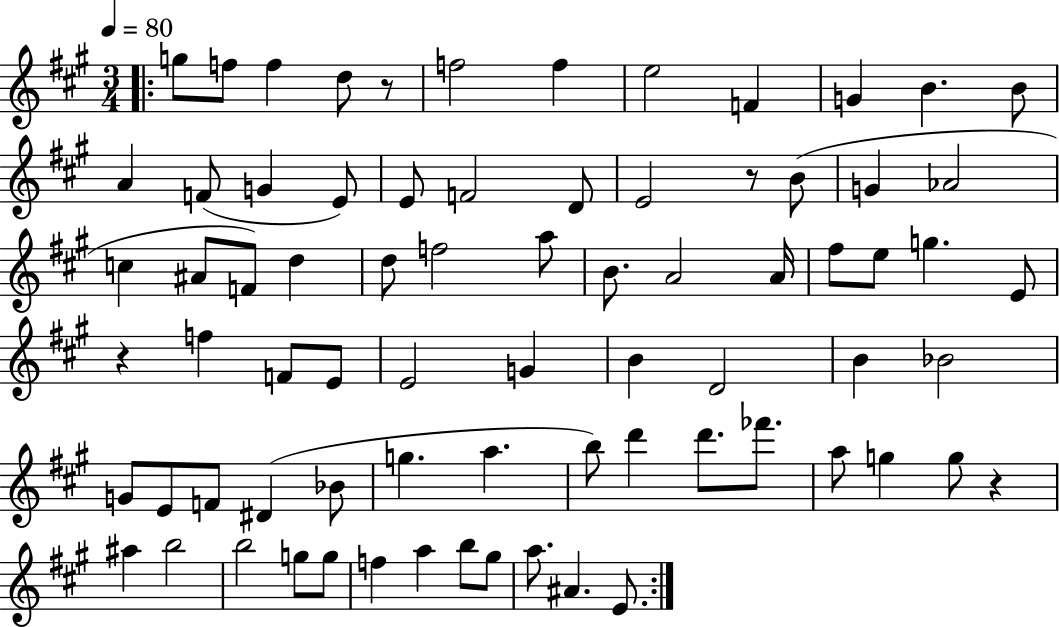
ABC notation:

X:1
T:
M:3/4
L:1/8
Q:1/4=80
K:A
|: =g =f =f2 d z | =f4 =f2 | e4 =F2 | =G2 B3 B |
A2 (=F =G2 E) | E =F4 D | E4 z (B | =G2 _A4 |
=c2 ^A =F) d2 | d =f4 a | B3/2 A4 A/2 | f e =g3 E |
z2 =f2 =F E | E4 =G2 | B2 D4 | B2 _B4 |
=G E =F (^D2 _B | =g3 a3 | b) d'2 d'3/2 _f'3/2 | a =g2 =g z2 |
^a2 b4 | b4 =g =g | =f2 a2 b g | a3/2 ^A3 E3/2 :|